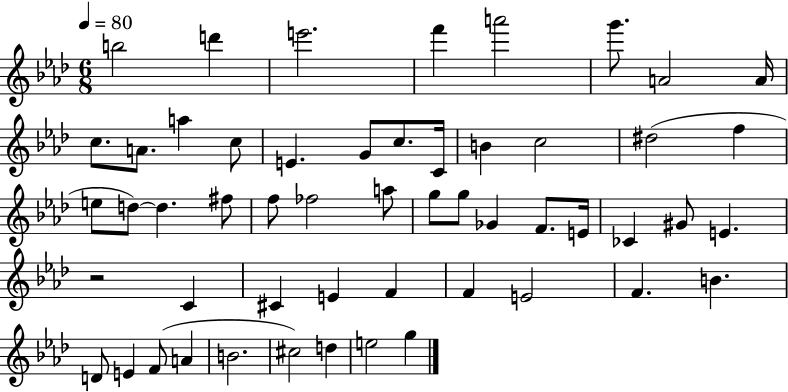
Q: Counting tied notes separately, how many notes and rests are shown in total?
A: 53